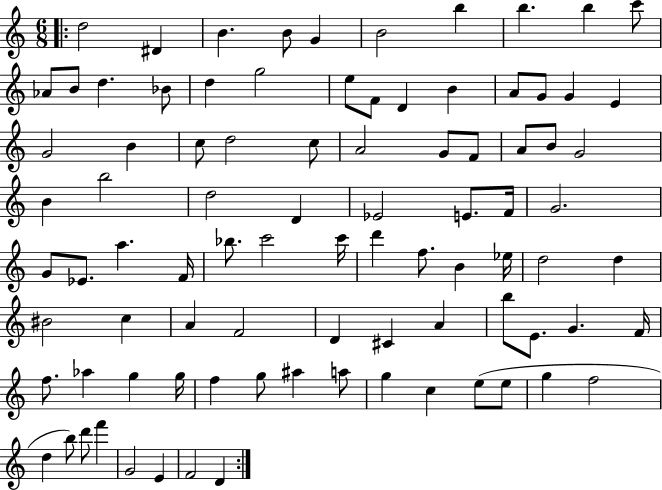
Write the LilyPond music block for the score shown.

{
  \clef treble
  \numericTimeSignature
  \time 6/8
  \key c \major
  \repeat volta 2 { \bar ".|:" d''2 dis'4 | b'4. b'8 g'4 | b'2 b''4 | b''4. b''4 c'''8 | \break aes'8 b'8 d''4. bes'8 | d''4 g''2 | e''8 f'8 d'4 b'4 | a'8 g'8 g'4 e'4 | \break g'2 b'4 | c''8 d''2 c''8 | a'2 g'8 f'8 | a'8 b'8 g'2 | \break b'4 b''2 | d''2 d'4 | ees'2 e'8. f'16 | g'2. | \break g'8 ees'8. a''4. f'16 | bes''8. c'''2 c'''16 | d'''4 f''8. b'4 ees''16 | d''2 d''4 | \break bis'2 c''4 | a'4 f'2 | d'4 cis'4 a'4 | b''8 e'8. g'4. f'16 | \break f''8. aes''4 g''4 g''16 | f''4 g''8 ais''4 a''8 | g''4 c''4 e''8( e''8 | g''4 f''2 | \break d''4 b''8) d'''8 f'''4 | g'2 e'4 | f'2 d'4 | }
}